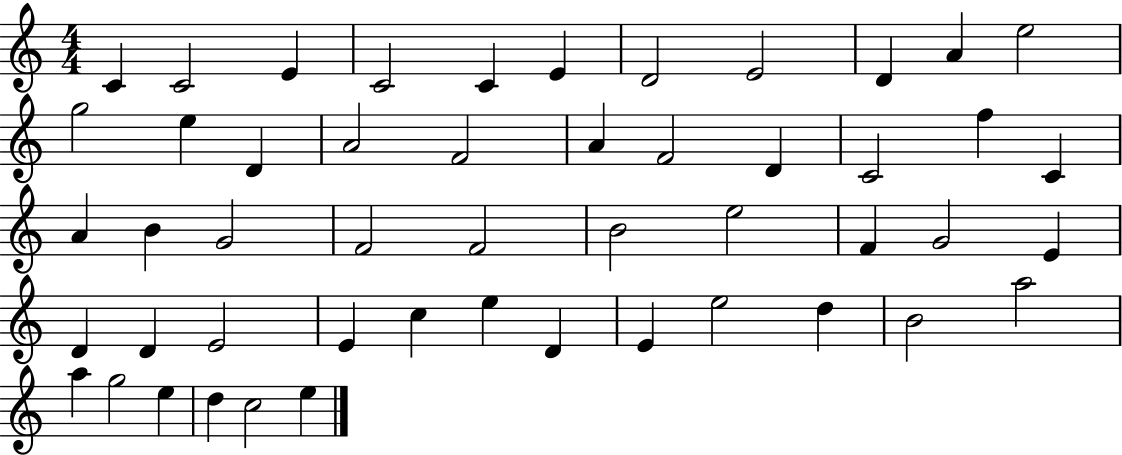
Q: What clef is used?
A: treble